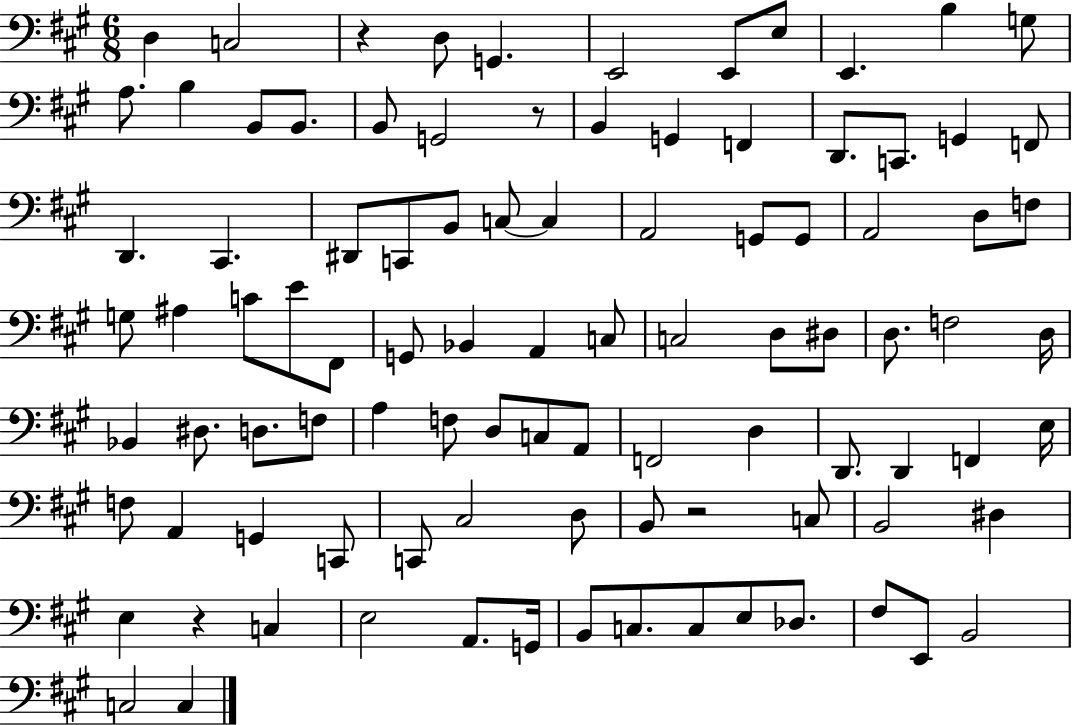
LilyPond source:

{
  \clef bass
  \numericTimeSignature
  \time 6/8
  \key a \major
  d4 c2 | r4 d8 g,4. | e,2 e,8 e8 | e,4. b4 g8 | \break a8. b4 b,8 b,8. | b,8 g,2 r8 | b,4 g,4 f,4 | d,8. c,8. g,4 f,8 | \break d,4. cis,4. | dis,8 c,8 b,8 c8~ c4 | a,2 g,8 g,8 | a,2 d8 f8 | \break g8 ais4 c'8 e'8 fis,8 | g,8 bes,4 a,4 c8 | c2 d8 dis8 | d8. f2 d16 | \break bes,4 dis8. d8. f8 | a4 f8 d8 c8 a,8 | f,2 d4 | d,8. d,4 f,4 e16 | \break f8 a,4 g,4 c,8 | c,8 cis2 d8 | b,8 r2 c8 | b,2 dis4 | \break e4 r4 c4 | e2 a,8. g,16 | b,8 c8. c8 e8 des8. | fis8 e,8 b,2 | \break c2 c4 | \bar "|."
}